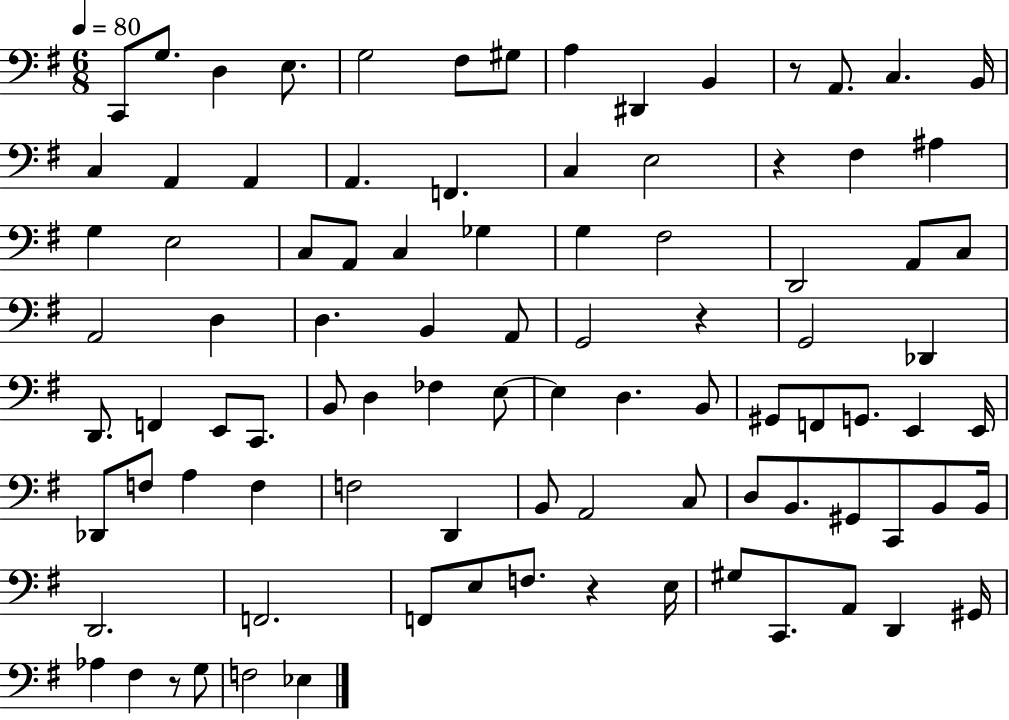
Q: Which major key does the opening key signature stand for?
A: G major